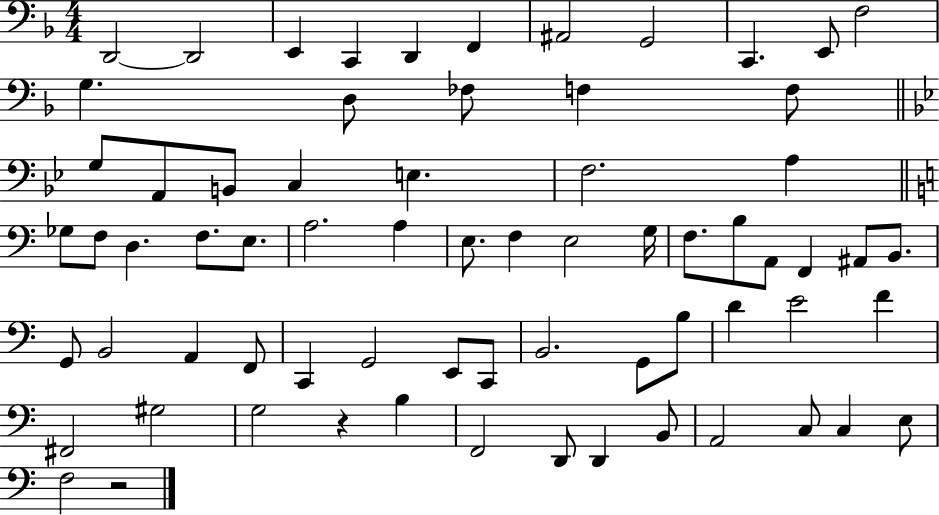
{
  \clef bass
  \numericTimeSignature
  \time 4/4
  \key f \major
  d,2~ d,2 | e,4 c,4 d,4 f,4 | ais,2 g,2 | c,4. e,8 f2 | \break g4. d8 fes8 f4 f8 | \bar "||" \break \key bes \major g8 a,8 b,8 c4 e4. | f2. a4 | \bar "||" \break \key c \major ges8 f8 d4. f8. e8. | a2. a4 | e8. f4 e2 g16 | f8. b8 a,8 f,4 ais,8 b,8. | \break g,8 b,2 a,4 f,8 | c,4 g,2 e,8 c,8 | b,2. g,8 b8 | d'4 e'2 f'4 | \break fis,2 gis2 | g2 r4 b4 | f,2 d,8 d,4 b,8 | a,2 c8 c4 e8 | \break f2 r2 | \bar "|."
}